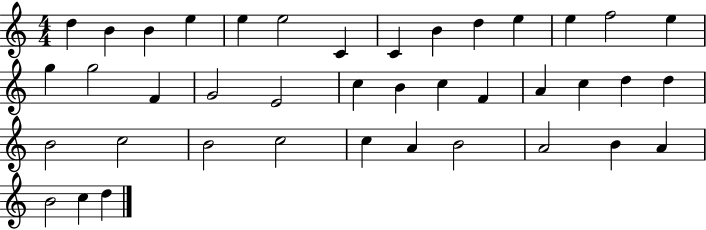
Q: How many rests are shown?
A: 0